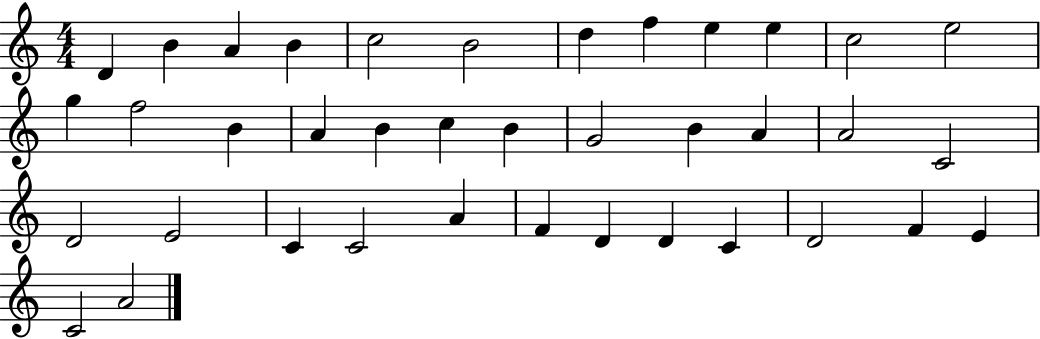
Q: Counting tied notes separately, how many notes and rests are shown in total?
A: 38